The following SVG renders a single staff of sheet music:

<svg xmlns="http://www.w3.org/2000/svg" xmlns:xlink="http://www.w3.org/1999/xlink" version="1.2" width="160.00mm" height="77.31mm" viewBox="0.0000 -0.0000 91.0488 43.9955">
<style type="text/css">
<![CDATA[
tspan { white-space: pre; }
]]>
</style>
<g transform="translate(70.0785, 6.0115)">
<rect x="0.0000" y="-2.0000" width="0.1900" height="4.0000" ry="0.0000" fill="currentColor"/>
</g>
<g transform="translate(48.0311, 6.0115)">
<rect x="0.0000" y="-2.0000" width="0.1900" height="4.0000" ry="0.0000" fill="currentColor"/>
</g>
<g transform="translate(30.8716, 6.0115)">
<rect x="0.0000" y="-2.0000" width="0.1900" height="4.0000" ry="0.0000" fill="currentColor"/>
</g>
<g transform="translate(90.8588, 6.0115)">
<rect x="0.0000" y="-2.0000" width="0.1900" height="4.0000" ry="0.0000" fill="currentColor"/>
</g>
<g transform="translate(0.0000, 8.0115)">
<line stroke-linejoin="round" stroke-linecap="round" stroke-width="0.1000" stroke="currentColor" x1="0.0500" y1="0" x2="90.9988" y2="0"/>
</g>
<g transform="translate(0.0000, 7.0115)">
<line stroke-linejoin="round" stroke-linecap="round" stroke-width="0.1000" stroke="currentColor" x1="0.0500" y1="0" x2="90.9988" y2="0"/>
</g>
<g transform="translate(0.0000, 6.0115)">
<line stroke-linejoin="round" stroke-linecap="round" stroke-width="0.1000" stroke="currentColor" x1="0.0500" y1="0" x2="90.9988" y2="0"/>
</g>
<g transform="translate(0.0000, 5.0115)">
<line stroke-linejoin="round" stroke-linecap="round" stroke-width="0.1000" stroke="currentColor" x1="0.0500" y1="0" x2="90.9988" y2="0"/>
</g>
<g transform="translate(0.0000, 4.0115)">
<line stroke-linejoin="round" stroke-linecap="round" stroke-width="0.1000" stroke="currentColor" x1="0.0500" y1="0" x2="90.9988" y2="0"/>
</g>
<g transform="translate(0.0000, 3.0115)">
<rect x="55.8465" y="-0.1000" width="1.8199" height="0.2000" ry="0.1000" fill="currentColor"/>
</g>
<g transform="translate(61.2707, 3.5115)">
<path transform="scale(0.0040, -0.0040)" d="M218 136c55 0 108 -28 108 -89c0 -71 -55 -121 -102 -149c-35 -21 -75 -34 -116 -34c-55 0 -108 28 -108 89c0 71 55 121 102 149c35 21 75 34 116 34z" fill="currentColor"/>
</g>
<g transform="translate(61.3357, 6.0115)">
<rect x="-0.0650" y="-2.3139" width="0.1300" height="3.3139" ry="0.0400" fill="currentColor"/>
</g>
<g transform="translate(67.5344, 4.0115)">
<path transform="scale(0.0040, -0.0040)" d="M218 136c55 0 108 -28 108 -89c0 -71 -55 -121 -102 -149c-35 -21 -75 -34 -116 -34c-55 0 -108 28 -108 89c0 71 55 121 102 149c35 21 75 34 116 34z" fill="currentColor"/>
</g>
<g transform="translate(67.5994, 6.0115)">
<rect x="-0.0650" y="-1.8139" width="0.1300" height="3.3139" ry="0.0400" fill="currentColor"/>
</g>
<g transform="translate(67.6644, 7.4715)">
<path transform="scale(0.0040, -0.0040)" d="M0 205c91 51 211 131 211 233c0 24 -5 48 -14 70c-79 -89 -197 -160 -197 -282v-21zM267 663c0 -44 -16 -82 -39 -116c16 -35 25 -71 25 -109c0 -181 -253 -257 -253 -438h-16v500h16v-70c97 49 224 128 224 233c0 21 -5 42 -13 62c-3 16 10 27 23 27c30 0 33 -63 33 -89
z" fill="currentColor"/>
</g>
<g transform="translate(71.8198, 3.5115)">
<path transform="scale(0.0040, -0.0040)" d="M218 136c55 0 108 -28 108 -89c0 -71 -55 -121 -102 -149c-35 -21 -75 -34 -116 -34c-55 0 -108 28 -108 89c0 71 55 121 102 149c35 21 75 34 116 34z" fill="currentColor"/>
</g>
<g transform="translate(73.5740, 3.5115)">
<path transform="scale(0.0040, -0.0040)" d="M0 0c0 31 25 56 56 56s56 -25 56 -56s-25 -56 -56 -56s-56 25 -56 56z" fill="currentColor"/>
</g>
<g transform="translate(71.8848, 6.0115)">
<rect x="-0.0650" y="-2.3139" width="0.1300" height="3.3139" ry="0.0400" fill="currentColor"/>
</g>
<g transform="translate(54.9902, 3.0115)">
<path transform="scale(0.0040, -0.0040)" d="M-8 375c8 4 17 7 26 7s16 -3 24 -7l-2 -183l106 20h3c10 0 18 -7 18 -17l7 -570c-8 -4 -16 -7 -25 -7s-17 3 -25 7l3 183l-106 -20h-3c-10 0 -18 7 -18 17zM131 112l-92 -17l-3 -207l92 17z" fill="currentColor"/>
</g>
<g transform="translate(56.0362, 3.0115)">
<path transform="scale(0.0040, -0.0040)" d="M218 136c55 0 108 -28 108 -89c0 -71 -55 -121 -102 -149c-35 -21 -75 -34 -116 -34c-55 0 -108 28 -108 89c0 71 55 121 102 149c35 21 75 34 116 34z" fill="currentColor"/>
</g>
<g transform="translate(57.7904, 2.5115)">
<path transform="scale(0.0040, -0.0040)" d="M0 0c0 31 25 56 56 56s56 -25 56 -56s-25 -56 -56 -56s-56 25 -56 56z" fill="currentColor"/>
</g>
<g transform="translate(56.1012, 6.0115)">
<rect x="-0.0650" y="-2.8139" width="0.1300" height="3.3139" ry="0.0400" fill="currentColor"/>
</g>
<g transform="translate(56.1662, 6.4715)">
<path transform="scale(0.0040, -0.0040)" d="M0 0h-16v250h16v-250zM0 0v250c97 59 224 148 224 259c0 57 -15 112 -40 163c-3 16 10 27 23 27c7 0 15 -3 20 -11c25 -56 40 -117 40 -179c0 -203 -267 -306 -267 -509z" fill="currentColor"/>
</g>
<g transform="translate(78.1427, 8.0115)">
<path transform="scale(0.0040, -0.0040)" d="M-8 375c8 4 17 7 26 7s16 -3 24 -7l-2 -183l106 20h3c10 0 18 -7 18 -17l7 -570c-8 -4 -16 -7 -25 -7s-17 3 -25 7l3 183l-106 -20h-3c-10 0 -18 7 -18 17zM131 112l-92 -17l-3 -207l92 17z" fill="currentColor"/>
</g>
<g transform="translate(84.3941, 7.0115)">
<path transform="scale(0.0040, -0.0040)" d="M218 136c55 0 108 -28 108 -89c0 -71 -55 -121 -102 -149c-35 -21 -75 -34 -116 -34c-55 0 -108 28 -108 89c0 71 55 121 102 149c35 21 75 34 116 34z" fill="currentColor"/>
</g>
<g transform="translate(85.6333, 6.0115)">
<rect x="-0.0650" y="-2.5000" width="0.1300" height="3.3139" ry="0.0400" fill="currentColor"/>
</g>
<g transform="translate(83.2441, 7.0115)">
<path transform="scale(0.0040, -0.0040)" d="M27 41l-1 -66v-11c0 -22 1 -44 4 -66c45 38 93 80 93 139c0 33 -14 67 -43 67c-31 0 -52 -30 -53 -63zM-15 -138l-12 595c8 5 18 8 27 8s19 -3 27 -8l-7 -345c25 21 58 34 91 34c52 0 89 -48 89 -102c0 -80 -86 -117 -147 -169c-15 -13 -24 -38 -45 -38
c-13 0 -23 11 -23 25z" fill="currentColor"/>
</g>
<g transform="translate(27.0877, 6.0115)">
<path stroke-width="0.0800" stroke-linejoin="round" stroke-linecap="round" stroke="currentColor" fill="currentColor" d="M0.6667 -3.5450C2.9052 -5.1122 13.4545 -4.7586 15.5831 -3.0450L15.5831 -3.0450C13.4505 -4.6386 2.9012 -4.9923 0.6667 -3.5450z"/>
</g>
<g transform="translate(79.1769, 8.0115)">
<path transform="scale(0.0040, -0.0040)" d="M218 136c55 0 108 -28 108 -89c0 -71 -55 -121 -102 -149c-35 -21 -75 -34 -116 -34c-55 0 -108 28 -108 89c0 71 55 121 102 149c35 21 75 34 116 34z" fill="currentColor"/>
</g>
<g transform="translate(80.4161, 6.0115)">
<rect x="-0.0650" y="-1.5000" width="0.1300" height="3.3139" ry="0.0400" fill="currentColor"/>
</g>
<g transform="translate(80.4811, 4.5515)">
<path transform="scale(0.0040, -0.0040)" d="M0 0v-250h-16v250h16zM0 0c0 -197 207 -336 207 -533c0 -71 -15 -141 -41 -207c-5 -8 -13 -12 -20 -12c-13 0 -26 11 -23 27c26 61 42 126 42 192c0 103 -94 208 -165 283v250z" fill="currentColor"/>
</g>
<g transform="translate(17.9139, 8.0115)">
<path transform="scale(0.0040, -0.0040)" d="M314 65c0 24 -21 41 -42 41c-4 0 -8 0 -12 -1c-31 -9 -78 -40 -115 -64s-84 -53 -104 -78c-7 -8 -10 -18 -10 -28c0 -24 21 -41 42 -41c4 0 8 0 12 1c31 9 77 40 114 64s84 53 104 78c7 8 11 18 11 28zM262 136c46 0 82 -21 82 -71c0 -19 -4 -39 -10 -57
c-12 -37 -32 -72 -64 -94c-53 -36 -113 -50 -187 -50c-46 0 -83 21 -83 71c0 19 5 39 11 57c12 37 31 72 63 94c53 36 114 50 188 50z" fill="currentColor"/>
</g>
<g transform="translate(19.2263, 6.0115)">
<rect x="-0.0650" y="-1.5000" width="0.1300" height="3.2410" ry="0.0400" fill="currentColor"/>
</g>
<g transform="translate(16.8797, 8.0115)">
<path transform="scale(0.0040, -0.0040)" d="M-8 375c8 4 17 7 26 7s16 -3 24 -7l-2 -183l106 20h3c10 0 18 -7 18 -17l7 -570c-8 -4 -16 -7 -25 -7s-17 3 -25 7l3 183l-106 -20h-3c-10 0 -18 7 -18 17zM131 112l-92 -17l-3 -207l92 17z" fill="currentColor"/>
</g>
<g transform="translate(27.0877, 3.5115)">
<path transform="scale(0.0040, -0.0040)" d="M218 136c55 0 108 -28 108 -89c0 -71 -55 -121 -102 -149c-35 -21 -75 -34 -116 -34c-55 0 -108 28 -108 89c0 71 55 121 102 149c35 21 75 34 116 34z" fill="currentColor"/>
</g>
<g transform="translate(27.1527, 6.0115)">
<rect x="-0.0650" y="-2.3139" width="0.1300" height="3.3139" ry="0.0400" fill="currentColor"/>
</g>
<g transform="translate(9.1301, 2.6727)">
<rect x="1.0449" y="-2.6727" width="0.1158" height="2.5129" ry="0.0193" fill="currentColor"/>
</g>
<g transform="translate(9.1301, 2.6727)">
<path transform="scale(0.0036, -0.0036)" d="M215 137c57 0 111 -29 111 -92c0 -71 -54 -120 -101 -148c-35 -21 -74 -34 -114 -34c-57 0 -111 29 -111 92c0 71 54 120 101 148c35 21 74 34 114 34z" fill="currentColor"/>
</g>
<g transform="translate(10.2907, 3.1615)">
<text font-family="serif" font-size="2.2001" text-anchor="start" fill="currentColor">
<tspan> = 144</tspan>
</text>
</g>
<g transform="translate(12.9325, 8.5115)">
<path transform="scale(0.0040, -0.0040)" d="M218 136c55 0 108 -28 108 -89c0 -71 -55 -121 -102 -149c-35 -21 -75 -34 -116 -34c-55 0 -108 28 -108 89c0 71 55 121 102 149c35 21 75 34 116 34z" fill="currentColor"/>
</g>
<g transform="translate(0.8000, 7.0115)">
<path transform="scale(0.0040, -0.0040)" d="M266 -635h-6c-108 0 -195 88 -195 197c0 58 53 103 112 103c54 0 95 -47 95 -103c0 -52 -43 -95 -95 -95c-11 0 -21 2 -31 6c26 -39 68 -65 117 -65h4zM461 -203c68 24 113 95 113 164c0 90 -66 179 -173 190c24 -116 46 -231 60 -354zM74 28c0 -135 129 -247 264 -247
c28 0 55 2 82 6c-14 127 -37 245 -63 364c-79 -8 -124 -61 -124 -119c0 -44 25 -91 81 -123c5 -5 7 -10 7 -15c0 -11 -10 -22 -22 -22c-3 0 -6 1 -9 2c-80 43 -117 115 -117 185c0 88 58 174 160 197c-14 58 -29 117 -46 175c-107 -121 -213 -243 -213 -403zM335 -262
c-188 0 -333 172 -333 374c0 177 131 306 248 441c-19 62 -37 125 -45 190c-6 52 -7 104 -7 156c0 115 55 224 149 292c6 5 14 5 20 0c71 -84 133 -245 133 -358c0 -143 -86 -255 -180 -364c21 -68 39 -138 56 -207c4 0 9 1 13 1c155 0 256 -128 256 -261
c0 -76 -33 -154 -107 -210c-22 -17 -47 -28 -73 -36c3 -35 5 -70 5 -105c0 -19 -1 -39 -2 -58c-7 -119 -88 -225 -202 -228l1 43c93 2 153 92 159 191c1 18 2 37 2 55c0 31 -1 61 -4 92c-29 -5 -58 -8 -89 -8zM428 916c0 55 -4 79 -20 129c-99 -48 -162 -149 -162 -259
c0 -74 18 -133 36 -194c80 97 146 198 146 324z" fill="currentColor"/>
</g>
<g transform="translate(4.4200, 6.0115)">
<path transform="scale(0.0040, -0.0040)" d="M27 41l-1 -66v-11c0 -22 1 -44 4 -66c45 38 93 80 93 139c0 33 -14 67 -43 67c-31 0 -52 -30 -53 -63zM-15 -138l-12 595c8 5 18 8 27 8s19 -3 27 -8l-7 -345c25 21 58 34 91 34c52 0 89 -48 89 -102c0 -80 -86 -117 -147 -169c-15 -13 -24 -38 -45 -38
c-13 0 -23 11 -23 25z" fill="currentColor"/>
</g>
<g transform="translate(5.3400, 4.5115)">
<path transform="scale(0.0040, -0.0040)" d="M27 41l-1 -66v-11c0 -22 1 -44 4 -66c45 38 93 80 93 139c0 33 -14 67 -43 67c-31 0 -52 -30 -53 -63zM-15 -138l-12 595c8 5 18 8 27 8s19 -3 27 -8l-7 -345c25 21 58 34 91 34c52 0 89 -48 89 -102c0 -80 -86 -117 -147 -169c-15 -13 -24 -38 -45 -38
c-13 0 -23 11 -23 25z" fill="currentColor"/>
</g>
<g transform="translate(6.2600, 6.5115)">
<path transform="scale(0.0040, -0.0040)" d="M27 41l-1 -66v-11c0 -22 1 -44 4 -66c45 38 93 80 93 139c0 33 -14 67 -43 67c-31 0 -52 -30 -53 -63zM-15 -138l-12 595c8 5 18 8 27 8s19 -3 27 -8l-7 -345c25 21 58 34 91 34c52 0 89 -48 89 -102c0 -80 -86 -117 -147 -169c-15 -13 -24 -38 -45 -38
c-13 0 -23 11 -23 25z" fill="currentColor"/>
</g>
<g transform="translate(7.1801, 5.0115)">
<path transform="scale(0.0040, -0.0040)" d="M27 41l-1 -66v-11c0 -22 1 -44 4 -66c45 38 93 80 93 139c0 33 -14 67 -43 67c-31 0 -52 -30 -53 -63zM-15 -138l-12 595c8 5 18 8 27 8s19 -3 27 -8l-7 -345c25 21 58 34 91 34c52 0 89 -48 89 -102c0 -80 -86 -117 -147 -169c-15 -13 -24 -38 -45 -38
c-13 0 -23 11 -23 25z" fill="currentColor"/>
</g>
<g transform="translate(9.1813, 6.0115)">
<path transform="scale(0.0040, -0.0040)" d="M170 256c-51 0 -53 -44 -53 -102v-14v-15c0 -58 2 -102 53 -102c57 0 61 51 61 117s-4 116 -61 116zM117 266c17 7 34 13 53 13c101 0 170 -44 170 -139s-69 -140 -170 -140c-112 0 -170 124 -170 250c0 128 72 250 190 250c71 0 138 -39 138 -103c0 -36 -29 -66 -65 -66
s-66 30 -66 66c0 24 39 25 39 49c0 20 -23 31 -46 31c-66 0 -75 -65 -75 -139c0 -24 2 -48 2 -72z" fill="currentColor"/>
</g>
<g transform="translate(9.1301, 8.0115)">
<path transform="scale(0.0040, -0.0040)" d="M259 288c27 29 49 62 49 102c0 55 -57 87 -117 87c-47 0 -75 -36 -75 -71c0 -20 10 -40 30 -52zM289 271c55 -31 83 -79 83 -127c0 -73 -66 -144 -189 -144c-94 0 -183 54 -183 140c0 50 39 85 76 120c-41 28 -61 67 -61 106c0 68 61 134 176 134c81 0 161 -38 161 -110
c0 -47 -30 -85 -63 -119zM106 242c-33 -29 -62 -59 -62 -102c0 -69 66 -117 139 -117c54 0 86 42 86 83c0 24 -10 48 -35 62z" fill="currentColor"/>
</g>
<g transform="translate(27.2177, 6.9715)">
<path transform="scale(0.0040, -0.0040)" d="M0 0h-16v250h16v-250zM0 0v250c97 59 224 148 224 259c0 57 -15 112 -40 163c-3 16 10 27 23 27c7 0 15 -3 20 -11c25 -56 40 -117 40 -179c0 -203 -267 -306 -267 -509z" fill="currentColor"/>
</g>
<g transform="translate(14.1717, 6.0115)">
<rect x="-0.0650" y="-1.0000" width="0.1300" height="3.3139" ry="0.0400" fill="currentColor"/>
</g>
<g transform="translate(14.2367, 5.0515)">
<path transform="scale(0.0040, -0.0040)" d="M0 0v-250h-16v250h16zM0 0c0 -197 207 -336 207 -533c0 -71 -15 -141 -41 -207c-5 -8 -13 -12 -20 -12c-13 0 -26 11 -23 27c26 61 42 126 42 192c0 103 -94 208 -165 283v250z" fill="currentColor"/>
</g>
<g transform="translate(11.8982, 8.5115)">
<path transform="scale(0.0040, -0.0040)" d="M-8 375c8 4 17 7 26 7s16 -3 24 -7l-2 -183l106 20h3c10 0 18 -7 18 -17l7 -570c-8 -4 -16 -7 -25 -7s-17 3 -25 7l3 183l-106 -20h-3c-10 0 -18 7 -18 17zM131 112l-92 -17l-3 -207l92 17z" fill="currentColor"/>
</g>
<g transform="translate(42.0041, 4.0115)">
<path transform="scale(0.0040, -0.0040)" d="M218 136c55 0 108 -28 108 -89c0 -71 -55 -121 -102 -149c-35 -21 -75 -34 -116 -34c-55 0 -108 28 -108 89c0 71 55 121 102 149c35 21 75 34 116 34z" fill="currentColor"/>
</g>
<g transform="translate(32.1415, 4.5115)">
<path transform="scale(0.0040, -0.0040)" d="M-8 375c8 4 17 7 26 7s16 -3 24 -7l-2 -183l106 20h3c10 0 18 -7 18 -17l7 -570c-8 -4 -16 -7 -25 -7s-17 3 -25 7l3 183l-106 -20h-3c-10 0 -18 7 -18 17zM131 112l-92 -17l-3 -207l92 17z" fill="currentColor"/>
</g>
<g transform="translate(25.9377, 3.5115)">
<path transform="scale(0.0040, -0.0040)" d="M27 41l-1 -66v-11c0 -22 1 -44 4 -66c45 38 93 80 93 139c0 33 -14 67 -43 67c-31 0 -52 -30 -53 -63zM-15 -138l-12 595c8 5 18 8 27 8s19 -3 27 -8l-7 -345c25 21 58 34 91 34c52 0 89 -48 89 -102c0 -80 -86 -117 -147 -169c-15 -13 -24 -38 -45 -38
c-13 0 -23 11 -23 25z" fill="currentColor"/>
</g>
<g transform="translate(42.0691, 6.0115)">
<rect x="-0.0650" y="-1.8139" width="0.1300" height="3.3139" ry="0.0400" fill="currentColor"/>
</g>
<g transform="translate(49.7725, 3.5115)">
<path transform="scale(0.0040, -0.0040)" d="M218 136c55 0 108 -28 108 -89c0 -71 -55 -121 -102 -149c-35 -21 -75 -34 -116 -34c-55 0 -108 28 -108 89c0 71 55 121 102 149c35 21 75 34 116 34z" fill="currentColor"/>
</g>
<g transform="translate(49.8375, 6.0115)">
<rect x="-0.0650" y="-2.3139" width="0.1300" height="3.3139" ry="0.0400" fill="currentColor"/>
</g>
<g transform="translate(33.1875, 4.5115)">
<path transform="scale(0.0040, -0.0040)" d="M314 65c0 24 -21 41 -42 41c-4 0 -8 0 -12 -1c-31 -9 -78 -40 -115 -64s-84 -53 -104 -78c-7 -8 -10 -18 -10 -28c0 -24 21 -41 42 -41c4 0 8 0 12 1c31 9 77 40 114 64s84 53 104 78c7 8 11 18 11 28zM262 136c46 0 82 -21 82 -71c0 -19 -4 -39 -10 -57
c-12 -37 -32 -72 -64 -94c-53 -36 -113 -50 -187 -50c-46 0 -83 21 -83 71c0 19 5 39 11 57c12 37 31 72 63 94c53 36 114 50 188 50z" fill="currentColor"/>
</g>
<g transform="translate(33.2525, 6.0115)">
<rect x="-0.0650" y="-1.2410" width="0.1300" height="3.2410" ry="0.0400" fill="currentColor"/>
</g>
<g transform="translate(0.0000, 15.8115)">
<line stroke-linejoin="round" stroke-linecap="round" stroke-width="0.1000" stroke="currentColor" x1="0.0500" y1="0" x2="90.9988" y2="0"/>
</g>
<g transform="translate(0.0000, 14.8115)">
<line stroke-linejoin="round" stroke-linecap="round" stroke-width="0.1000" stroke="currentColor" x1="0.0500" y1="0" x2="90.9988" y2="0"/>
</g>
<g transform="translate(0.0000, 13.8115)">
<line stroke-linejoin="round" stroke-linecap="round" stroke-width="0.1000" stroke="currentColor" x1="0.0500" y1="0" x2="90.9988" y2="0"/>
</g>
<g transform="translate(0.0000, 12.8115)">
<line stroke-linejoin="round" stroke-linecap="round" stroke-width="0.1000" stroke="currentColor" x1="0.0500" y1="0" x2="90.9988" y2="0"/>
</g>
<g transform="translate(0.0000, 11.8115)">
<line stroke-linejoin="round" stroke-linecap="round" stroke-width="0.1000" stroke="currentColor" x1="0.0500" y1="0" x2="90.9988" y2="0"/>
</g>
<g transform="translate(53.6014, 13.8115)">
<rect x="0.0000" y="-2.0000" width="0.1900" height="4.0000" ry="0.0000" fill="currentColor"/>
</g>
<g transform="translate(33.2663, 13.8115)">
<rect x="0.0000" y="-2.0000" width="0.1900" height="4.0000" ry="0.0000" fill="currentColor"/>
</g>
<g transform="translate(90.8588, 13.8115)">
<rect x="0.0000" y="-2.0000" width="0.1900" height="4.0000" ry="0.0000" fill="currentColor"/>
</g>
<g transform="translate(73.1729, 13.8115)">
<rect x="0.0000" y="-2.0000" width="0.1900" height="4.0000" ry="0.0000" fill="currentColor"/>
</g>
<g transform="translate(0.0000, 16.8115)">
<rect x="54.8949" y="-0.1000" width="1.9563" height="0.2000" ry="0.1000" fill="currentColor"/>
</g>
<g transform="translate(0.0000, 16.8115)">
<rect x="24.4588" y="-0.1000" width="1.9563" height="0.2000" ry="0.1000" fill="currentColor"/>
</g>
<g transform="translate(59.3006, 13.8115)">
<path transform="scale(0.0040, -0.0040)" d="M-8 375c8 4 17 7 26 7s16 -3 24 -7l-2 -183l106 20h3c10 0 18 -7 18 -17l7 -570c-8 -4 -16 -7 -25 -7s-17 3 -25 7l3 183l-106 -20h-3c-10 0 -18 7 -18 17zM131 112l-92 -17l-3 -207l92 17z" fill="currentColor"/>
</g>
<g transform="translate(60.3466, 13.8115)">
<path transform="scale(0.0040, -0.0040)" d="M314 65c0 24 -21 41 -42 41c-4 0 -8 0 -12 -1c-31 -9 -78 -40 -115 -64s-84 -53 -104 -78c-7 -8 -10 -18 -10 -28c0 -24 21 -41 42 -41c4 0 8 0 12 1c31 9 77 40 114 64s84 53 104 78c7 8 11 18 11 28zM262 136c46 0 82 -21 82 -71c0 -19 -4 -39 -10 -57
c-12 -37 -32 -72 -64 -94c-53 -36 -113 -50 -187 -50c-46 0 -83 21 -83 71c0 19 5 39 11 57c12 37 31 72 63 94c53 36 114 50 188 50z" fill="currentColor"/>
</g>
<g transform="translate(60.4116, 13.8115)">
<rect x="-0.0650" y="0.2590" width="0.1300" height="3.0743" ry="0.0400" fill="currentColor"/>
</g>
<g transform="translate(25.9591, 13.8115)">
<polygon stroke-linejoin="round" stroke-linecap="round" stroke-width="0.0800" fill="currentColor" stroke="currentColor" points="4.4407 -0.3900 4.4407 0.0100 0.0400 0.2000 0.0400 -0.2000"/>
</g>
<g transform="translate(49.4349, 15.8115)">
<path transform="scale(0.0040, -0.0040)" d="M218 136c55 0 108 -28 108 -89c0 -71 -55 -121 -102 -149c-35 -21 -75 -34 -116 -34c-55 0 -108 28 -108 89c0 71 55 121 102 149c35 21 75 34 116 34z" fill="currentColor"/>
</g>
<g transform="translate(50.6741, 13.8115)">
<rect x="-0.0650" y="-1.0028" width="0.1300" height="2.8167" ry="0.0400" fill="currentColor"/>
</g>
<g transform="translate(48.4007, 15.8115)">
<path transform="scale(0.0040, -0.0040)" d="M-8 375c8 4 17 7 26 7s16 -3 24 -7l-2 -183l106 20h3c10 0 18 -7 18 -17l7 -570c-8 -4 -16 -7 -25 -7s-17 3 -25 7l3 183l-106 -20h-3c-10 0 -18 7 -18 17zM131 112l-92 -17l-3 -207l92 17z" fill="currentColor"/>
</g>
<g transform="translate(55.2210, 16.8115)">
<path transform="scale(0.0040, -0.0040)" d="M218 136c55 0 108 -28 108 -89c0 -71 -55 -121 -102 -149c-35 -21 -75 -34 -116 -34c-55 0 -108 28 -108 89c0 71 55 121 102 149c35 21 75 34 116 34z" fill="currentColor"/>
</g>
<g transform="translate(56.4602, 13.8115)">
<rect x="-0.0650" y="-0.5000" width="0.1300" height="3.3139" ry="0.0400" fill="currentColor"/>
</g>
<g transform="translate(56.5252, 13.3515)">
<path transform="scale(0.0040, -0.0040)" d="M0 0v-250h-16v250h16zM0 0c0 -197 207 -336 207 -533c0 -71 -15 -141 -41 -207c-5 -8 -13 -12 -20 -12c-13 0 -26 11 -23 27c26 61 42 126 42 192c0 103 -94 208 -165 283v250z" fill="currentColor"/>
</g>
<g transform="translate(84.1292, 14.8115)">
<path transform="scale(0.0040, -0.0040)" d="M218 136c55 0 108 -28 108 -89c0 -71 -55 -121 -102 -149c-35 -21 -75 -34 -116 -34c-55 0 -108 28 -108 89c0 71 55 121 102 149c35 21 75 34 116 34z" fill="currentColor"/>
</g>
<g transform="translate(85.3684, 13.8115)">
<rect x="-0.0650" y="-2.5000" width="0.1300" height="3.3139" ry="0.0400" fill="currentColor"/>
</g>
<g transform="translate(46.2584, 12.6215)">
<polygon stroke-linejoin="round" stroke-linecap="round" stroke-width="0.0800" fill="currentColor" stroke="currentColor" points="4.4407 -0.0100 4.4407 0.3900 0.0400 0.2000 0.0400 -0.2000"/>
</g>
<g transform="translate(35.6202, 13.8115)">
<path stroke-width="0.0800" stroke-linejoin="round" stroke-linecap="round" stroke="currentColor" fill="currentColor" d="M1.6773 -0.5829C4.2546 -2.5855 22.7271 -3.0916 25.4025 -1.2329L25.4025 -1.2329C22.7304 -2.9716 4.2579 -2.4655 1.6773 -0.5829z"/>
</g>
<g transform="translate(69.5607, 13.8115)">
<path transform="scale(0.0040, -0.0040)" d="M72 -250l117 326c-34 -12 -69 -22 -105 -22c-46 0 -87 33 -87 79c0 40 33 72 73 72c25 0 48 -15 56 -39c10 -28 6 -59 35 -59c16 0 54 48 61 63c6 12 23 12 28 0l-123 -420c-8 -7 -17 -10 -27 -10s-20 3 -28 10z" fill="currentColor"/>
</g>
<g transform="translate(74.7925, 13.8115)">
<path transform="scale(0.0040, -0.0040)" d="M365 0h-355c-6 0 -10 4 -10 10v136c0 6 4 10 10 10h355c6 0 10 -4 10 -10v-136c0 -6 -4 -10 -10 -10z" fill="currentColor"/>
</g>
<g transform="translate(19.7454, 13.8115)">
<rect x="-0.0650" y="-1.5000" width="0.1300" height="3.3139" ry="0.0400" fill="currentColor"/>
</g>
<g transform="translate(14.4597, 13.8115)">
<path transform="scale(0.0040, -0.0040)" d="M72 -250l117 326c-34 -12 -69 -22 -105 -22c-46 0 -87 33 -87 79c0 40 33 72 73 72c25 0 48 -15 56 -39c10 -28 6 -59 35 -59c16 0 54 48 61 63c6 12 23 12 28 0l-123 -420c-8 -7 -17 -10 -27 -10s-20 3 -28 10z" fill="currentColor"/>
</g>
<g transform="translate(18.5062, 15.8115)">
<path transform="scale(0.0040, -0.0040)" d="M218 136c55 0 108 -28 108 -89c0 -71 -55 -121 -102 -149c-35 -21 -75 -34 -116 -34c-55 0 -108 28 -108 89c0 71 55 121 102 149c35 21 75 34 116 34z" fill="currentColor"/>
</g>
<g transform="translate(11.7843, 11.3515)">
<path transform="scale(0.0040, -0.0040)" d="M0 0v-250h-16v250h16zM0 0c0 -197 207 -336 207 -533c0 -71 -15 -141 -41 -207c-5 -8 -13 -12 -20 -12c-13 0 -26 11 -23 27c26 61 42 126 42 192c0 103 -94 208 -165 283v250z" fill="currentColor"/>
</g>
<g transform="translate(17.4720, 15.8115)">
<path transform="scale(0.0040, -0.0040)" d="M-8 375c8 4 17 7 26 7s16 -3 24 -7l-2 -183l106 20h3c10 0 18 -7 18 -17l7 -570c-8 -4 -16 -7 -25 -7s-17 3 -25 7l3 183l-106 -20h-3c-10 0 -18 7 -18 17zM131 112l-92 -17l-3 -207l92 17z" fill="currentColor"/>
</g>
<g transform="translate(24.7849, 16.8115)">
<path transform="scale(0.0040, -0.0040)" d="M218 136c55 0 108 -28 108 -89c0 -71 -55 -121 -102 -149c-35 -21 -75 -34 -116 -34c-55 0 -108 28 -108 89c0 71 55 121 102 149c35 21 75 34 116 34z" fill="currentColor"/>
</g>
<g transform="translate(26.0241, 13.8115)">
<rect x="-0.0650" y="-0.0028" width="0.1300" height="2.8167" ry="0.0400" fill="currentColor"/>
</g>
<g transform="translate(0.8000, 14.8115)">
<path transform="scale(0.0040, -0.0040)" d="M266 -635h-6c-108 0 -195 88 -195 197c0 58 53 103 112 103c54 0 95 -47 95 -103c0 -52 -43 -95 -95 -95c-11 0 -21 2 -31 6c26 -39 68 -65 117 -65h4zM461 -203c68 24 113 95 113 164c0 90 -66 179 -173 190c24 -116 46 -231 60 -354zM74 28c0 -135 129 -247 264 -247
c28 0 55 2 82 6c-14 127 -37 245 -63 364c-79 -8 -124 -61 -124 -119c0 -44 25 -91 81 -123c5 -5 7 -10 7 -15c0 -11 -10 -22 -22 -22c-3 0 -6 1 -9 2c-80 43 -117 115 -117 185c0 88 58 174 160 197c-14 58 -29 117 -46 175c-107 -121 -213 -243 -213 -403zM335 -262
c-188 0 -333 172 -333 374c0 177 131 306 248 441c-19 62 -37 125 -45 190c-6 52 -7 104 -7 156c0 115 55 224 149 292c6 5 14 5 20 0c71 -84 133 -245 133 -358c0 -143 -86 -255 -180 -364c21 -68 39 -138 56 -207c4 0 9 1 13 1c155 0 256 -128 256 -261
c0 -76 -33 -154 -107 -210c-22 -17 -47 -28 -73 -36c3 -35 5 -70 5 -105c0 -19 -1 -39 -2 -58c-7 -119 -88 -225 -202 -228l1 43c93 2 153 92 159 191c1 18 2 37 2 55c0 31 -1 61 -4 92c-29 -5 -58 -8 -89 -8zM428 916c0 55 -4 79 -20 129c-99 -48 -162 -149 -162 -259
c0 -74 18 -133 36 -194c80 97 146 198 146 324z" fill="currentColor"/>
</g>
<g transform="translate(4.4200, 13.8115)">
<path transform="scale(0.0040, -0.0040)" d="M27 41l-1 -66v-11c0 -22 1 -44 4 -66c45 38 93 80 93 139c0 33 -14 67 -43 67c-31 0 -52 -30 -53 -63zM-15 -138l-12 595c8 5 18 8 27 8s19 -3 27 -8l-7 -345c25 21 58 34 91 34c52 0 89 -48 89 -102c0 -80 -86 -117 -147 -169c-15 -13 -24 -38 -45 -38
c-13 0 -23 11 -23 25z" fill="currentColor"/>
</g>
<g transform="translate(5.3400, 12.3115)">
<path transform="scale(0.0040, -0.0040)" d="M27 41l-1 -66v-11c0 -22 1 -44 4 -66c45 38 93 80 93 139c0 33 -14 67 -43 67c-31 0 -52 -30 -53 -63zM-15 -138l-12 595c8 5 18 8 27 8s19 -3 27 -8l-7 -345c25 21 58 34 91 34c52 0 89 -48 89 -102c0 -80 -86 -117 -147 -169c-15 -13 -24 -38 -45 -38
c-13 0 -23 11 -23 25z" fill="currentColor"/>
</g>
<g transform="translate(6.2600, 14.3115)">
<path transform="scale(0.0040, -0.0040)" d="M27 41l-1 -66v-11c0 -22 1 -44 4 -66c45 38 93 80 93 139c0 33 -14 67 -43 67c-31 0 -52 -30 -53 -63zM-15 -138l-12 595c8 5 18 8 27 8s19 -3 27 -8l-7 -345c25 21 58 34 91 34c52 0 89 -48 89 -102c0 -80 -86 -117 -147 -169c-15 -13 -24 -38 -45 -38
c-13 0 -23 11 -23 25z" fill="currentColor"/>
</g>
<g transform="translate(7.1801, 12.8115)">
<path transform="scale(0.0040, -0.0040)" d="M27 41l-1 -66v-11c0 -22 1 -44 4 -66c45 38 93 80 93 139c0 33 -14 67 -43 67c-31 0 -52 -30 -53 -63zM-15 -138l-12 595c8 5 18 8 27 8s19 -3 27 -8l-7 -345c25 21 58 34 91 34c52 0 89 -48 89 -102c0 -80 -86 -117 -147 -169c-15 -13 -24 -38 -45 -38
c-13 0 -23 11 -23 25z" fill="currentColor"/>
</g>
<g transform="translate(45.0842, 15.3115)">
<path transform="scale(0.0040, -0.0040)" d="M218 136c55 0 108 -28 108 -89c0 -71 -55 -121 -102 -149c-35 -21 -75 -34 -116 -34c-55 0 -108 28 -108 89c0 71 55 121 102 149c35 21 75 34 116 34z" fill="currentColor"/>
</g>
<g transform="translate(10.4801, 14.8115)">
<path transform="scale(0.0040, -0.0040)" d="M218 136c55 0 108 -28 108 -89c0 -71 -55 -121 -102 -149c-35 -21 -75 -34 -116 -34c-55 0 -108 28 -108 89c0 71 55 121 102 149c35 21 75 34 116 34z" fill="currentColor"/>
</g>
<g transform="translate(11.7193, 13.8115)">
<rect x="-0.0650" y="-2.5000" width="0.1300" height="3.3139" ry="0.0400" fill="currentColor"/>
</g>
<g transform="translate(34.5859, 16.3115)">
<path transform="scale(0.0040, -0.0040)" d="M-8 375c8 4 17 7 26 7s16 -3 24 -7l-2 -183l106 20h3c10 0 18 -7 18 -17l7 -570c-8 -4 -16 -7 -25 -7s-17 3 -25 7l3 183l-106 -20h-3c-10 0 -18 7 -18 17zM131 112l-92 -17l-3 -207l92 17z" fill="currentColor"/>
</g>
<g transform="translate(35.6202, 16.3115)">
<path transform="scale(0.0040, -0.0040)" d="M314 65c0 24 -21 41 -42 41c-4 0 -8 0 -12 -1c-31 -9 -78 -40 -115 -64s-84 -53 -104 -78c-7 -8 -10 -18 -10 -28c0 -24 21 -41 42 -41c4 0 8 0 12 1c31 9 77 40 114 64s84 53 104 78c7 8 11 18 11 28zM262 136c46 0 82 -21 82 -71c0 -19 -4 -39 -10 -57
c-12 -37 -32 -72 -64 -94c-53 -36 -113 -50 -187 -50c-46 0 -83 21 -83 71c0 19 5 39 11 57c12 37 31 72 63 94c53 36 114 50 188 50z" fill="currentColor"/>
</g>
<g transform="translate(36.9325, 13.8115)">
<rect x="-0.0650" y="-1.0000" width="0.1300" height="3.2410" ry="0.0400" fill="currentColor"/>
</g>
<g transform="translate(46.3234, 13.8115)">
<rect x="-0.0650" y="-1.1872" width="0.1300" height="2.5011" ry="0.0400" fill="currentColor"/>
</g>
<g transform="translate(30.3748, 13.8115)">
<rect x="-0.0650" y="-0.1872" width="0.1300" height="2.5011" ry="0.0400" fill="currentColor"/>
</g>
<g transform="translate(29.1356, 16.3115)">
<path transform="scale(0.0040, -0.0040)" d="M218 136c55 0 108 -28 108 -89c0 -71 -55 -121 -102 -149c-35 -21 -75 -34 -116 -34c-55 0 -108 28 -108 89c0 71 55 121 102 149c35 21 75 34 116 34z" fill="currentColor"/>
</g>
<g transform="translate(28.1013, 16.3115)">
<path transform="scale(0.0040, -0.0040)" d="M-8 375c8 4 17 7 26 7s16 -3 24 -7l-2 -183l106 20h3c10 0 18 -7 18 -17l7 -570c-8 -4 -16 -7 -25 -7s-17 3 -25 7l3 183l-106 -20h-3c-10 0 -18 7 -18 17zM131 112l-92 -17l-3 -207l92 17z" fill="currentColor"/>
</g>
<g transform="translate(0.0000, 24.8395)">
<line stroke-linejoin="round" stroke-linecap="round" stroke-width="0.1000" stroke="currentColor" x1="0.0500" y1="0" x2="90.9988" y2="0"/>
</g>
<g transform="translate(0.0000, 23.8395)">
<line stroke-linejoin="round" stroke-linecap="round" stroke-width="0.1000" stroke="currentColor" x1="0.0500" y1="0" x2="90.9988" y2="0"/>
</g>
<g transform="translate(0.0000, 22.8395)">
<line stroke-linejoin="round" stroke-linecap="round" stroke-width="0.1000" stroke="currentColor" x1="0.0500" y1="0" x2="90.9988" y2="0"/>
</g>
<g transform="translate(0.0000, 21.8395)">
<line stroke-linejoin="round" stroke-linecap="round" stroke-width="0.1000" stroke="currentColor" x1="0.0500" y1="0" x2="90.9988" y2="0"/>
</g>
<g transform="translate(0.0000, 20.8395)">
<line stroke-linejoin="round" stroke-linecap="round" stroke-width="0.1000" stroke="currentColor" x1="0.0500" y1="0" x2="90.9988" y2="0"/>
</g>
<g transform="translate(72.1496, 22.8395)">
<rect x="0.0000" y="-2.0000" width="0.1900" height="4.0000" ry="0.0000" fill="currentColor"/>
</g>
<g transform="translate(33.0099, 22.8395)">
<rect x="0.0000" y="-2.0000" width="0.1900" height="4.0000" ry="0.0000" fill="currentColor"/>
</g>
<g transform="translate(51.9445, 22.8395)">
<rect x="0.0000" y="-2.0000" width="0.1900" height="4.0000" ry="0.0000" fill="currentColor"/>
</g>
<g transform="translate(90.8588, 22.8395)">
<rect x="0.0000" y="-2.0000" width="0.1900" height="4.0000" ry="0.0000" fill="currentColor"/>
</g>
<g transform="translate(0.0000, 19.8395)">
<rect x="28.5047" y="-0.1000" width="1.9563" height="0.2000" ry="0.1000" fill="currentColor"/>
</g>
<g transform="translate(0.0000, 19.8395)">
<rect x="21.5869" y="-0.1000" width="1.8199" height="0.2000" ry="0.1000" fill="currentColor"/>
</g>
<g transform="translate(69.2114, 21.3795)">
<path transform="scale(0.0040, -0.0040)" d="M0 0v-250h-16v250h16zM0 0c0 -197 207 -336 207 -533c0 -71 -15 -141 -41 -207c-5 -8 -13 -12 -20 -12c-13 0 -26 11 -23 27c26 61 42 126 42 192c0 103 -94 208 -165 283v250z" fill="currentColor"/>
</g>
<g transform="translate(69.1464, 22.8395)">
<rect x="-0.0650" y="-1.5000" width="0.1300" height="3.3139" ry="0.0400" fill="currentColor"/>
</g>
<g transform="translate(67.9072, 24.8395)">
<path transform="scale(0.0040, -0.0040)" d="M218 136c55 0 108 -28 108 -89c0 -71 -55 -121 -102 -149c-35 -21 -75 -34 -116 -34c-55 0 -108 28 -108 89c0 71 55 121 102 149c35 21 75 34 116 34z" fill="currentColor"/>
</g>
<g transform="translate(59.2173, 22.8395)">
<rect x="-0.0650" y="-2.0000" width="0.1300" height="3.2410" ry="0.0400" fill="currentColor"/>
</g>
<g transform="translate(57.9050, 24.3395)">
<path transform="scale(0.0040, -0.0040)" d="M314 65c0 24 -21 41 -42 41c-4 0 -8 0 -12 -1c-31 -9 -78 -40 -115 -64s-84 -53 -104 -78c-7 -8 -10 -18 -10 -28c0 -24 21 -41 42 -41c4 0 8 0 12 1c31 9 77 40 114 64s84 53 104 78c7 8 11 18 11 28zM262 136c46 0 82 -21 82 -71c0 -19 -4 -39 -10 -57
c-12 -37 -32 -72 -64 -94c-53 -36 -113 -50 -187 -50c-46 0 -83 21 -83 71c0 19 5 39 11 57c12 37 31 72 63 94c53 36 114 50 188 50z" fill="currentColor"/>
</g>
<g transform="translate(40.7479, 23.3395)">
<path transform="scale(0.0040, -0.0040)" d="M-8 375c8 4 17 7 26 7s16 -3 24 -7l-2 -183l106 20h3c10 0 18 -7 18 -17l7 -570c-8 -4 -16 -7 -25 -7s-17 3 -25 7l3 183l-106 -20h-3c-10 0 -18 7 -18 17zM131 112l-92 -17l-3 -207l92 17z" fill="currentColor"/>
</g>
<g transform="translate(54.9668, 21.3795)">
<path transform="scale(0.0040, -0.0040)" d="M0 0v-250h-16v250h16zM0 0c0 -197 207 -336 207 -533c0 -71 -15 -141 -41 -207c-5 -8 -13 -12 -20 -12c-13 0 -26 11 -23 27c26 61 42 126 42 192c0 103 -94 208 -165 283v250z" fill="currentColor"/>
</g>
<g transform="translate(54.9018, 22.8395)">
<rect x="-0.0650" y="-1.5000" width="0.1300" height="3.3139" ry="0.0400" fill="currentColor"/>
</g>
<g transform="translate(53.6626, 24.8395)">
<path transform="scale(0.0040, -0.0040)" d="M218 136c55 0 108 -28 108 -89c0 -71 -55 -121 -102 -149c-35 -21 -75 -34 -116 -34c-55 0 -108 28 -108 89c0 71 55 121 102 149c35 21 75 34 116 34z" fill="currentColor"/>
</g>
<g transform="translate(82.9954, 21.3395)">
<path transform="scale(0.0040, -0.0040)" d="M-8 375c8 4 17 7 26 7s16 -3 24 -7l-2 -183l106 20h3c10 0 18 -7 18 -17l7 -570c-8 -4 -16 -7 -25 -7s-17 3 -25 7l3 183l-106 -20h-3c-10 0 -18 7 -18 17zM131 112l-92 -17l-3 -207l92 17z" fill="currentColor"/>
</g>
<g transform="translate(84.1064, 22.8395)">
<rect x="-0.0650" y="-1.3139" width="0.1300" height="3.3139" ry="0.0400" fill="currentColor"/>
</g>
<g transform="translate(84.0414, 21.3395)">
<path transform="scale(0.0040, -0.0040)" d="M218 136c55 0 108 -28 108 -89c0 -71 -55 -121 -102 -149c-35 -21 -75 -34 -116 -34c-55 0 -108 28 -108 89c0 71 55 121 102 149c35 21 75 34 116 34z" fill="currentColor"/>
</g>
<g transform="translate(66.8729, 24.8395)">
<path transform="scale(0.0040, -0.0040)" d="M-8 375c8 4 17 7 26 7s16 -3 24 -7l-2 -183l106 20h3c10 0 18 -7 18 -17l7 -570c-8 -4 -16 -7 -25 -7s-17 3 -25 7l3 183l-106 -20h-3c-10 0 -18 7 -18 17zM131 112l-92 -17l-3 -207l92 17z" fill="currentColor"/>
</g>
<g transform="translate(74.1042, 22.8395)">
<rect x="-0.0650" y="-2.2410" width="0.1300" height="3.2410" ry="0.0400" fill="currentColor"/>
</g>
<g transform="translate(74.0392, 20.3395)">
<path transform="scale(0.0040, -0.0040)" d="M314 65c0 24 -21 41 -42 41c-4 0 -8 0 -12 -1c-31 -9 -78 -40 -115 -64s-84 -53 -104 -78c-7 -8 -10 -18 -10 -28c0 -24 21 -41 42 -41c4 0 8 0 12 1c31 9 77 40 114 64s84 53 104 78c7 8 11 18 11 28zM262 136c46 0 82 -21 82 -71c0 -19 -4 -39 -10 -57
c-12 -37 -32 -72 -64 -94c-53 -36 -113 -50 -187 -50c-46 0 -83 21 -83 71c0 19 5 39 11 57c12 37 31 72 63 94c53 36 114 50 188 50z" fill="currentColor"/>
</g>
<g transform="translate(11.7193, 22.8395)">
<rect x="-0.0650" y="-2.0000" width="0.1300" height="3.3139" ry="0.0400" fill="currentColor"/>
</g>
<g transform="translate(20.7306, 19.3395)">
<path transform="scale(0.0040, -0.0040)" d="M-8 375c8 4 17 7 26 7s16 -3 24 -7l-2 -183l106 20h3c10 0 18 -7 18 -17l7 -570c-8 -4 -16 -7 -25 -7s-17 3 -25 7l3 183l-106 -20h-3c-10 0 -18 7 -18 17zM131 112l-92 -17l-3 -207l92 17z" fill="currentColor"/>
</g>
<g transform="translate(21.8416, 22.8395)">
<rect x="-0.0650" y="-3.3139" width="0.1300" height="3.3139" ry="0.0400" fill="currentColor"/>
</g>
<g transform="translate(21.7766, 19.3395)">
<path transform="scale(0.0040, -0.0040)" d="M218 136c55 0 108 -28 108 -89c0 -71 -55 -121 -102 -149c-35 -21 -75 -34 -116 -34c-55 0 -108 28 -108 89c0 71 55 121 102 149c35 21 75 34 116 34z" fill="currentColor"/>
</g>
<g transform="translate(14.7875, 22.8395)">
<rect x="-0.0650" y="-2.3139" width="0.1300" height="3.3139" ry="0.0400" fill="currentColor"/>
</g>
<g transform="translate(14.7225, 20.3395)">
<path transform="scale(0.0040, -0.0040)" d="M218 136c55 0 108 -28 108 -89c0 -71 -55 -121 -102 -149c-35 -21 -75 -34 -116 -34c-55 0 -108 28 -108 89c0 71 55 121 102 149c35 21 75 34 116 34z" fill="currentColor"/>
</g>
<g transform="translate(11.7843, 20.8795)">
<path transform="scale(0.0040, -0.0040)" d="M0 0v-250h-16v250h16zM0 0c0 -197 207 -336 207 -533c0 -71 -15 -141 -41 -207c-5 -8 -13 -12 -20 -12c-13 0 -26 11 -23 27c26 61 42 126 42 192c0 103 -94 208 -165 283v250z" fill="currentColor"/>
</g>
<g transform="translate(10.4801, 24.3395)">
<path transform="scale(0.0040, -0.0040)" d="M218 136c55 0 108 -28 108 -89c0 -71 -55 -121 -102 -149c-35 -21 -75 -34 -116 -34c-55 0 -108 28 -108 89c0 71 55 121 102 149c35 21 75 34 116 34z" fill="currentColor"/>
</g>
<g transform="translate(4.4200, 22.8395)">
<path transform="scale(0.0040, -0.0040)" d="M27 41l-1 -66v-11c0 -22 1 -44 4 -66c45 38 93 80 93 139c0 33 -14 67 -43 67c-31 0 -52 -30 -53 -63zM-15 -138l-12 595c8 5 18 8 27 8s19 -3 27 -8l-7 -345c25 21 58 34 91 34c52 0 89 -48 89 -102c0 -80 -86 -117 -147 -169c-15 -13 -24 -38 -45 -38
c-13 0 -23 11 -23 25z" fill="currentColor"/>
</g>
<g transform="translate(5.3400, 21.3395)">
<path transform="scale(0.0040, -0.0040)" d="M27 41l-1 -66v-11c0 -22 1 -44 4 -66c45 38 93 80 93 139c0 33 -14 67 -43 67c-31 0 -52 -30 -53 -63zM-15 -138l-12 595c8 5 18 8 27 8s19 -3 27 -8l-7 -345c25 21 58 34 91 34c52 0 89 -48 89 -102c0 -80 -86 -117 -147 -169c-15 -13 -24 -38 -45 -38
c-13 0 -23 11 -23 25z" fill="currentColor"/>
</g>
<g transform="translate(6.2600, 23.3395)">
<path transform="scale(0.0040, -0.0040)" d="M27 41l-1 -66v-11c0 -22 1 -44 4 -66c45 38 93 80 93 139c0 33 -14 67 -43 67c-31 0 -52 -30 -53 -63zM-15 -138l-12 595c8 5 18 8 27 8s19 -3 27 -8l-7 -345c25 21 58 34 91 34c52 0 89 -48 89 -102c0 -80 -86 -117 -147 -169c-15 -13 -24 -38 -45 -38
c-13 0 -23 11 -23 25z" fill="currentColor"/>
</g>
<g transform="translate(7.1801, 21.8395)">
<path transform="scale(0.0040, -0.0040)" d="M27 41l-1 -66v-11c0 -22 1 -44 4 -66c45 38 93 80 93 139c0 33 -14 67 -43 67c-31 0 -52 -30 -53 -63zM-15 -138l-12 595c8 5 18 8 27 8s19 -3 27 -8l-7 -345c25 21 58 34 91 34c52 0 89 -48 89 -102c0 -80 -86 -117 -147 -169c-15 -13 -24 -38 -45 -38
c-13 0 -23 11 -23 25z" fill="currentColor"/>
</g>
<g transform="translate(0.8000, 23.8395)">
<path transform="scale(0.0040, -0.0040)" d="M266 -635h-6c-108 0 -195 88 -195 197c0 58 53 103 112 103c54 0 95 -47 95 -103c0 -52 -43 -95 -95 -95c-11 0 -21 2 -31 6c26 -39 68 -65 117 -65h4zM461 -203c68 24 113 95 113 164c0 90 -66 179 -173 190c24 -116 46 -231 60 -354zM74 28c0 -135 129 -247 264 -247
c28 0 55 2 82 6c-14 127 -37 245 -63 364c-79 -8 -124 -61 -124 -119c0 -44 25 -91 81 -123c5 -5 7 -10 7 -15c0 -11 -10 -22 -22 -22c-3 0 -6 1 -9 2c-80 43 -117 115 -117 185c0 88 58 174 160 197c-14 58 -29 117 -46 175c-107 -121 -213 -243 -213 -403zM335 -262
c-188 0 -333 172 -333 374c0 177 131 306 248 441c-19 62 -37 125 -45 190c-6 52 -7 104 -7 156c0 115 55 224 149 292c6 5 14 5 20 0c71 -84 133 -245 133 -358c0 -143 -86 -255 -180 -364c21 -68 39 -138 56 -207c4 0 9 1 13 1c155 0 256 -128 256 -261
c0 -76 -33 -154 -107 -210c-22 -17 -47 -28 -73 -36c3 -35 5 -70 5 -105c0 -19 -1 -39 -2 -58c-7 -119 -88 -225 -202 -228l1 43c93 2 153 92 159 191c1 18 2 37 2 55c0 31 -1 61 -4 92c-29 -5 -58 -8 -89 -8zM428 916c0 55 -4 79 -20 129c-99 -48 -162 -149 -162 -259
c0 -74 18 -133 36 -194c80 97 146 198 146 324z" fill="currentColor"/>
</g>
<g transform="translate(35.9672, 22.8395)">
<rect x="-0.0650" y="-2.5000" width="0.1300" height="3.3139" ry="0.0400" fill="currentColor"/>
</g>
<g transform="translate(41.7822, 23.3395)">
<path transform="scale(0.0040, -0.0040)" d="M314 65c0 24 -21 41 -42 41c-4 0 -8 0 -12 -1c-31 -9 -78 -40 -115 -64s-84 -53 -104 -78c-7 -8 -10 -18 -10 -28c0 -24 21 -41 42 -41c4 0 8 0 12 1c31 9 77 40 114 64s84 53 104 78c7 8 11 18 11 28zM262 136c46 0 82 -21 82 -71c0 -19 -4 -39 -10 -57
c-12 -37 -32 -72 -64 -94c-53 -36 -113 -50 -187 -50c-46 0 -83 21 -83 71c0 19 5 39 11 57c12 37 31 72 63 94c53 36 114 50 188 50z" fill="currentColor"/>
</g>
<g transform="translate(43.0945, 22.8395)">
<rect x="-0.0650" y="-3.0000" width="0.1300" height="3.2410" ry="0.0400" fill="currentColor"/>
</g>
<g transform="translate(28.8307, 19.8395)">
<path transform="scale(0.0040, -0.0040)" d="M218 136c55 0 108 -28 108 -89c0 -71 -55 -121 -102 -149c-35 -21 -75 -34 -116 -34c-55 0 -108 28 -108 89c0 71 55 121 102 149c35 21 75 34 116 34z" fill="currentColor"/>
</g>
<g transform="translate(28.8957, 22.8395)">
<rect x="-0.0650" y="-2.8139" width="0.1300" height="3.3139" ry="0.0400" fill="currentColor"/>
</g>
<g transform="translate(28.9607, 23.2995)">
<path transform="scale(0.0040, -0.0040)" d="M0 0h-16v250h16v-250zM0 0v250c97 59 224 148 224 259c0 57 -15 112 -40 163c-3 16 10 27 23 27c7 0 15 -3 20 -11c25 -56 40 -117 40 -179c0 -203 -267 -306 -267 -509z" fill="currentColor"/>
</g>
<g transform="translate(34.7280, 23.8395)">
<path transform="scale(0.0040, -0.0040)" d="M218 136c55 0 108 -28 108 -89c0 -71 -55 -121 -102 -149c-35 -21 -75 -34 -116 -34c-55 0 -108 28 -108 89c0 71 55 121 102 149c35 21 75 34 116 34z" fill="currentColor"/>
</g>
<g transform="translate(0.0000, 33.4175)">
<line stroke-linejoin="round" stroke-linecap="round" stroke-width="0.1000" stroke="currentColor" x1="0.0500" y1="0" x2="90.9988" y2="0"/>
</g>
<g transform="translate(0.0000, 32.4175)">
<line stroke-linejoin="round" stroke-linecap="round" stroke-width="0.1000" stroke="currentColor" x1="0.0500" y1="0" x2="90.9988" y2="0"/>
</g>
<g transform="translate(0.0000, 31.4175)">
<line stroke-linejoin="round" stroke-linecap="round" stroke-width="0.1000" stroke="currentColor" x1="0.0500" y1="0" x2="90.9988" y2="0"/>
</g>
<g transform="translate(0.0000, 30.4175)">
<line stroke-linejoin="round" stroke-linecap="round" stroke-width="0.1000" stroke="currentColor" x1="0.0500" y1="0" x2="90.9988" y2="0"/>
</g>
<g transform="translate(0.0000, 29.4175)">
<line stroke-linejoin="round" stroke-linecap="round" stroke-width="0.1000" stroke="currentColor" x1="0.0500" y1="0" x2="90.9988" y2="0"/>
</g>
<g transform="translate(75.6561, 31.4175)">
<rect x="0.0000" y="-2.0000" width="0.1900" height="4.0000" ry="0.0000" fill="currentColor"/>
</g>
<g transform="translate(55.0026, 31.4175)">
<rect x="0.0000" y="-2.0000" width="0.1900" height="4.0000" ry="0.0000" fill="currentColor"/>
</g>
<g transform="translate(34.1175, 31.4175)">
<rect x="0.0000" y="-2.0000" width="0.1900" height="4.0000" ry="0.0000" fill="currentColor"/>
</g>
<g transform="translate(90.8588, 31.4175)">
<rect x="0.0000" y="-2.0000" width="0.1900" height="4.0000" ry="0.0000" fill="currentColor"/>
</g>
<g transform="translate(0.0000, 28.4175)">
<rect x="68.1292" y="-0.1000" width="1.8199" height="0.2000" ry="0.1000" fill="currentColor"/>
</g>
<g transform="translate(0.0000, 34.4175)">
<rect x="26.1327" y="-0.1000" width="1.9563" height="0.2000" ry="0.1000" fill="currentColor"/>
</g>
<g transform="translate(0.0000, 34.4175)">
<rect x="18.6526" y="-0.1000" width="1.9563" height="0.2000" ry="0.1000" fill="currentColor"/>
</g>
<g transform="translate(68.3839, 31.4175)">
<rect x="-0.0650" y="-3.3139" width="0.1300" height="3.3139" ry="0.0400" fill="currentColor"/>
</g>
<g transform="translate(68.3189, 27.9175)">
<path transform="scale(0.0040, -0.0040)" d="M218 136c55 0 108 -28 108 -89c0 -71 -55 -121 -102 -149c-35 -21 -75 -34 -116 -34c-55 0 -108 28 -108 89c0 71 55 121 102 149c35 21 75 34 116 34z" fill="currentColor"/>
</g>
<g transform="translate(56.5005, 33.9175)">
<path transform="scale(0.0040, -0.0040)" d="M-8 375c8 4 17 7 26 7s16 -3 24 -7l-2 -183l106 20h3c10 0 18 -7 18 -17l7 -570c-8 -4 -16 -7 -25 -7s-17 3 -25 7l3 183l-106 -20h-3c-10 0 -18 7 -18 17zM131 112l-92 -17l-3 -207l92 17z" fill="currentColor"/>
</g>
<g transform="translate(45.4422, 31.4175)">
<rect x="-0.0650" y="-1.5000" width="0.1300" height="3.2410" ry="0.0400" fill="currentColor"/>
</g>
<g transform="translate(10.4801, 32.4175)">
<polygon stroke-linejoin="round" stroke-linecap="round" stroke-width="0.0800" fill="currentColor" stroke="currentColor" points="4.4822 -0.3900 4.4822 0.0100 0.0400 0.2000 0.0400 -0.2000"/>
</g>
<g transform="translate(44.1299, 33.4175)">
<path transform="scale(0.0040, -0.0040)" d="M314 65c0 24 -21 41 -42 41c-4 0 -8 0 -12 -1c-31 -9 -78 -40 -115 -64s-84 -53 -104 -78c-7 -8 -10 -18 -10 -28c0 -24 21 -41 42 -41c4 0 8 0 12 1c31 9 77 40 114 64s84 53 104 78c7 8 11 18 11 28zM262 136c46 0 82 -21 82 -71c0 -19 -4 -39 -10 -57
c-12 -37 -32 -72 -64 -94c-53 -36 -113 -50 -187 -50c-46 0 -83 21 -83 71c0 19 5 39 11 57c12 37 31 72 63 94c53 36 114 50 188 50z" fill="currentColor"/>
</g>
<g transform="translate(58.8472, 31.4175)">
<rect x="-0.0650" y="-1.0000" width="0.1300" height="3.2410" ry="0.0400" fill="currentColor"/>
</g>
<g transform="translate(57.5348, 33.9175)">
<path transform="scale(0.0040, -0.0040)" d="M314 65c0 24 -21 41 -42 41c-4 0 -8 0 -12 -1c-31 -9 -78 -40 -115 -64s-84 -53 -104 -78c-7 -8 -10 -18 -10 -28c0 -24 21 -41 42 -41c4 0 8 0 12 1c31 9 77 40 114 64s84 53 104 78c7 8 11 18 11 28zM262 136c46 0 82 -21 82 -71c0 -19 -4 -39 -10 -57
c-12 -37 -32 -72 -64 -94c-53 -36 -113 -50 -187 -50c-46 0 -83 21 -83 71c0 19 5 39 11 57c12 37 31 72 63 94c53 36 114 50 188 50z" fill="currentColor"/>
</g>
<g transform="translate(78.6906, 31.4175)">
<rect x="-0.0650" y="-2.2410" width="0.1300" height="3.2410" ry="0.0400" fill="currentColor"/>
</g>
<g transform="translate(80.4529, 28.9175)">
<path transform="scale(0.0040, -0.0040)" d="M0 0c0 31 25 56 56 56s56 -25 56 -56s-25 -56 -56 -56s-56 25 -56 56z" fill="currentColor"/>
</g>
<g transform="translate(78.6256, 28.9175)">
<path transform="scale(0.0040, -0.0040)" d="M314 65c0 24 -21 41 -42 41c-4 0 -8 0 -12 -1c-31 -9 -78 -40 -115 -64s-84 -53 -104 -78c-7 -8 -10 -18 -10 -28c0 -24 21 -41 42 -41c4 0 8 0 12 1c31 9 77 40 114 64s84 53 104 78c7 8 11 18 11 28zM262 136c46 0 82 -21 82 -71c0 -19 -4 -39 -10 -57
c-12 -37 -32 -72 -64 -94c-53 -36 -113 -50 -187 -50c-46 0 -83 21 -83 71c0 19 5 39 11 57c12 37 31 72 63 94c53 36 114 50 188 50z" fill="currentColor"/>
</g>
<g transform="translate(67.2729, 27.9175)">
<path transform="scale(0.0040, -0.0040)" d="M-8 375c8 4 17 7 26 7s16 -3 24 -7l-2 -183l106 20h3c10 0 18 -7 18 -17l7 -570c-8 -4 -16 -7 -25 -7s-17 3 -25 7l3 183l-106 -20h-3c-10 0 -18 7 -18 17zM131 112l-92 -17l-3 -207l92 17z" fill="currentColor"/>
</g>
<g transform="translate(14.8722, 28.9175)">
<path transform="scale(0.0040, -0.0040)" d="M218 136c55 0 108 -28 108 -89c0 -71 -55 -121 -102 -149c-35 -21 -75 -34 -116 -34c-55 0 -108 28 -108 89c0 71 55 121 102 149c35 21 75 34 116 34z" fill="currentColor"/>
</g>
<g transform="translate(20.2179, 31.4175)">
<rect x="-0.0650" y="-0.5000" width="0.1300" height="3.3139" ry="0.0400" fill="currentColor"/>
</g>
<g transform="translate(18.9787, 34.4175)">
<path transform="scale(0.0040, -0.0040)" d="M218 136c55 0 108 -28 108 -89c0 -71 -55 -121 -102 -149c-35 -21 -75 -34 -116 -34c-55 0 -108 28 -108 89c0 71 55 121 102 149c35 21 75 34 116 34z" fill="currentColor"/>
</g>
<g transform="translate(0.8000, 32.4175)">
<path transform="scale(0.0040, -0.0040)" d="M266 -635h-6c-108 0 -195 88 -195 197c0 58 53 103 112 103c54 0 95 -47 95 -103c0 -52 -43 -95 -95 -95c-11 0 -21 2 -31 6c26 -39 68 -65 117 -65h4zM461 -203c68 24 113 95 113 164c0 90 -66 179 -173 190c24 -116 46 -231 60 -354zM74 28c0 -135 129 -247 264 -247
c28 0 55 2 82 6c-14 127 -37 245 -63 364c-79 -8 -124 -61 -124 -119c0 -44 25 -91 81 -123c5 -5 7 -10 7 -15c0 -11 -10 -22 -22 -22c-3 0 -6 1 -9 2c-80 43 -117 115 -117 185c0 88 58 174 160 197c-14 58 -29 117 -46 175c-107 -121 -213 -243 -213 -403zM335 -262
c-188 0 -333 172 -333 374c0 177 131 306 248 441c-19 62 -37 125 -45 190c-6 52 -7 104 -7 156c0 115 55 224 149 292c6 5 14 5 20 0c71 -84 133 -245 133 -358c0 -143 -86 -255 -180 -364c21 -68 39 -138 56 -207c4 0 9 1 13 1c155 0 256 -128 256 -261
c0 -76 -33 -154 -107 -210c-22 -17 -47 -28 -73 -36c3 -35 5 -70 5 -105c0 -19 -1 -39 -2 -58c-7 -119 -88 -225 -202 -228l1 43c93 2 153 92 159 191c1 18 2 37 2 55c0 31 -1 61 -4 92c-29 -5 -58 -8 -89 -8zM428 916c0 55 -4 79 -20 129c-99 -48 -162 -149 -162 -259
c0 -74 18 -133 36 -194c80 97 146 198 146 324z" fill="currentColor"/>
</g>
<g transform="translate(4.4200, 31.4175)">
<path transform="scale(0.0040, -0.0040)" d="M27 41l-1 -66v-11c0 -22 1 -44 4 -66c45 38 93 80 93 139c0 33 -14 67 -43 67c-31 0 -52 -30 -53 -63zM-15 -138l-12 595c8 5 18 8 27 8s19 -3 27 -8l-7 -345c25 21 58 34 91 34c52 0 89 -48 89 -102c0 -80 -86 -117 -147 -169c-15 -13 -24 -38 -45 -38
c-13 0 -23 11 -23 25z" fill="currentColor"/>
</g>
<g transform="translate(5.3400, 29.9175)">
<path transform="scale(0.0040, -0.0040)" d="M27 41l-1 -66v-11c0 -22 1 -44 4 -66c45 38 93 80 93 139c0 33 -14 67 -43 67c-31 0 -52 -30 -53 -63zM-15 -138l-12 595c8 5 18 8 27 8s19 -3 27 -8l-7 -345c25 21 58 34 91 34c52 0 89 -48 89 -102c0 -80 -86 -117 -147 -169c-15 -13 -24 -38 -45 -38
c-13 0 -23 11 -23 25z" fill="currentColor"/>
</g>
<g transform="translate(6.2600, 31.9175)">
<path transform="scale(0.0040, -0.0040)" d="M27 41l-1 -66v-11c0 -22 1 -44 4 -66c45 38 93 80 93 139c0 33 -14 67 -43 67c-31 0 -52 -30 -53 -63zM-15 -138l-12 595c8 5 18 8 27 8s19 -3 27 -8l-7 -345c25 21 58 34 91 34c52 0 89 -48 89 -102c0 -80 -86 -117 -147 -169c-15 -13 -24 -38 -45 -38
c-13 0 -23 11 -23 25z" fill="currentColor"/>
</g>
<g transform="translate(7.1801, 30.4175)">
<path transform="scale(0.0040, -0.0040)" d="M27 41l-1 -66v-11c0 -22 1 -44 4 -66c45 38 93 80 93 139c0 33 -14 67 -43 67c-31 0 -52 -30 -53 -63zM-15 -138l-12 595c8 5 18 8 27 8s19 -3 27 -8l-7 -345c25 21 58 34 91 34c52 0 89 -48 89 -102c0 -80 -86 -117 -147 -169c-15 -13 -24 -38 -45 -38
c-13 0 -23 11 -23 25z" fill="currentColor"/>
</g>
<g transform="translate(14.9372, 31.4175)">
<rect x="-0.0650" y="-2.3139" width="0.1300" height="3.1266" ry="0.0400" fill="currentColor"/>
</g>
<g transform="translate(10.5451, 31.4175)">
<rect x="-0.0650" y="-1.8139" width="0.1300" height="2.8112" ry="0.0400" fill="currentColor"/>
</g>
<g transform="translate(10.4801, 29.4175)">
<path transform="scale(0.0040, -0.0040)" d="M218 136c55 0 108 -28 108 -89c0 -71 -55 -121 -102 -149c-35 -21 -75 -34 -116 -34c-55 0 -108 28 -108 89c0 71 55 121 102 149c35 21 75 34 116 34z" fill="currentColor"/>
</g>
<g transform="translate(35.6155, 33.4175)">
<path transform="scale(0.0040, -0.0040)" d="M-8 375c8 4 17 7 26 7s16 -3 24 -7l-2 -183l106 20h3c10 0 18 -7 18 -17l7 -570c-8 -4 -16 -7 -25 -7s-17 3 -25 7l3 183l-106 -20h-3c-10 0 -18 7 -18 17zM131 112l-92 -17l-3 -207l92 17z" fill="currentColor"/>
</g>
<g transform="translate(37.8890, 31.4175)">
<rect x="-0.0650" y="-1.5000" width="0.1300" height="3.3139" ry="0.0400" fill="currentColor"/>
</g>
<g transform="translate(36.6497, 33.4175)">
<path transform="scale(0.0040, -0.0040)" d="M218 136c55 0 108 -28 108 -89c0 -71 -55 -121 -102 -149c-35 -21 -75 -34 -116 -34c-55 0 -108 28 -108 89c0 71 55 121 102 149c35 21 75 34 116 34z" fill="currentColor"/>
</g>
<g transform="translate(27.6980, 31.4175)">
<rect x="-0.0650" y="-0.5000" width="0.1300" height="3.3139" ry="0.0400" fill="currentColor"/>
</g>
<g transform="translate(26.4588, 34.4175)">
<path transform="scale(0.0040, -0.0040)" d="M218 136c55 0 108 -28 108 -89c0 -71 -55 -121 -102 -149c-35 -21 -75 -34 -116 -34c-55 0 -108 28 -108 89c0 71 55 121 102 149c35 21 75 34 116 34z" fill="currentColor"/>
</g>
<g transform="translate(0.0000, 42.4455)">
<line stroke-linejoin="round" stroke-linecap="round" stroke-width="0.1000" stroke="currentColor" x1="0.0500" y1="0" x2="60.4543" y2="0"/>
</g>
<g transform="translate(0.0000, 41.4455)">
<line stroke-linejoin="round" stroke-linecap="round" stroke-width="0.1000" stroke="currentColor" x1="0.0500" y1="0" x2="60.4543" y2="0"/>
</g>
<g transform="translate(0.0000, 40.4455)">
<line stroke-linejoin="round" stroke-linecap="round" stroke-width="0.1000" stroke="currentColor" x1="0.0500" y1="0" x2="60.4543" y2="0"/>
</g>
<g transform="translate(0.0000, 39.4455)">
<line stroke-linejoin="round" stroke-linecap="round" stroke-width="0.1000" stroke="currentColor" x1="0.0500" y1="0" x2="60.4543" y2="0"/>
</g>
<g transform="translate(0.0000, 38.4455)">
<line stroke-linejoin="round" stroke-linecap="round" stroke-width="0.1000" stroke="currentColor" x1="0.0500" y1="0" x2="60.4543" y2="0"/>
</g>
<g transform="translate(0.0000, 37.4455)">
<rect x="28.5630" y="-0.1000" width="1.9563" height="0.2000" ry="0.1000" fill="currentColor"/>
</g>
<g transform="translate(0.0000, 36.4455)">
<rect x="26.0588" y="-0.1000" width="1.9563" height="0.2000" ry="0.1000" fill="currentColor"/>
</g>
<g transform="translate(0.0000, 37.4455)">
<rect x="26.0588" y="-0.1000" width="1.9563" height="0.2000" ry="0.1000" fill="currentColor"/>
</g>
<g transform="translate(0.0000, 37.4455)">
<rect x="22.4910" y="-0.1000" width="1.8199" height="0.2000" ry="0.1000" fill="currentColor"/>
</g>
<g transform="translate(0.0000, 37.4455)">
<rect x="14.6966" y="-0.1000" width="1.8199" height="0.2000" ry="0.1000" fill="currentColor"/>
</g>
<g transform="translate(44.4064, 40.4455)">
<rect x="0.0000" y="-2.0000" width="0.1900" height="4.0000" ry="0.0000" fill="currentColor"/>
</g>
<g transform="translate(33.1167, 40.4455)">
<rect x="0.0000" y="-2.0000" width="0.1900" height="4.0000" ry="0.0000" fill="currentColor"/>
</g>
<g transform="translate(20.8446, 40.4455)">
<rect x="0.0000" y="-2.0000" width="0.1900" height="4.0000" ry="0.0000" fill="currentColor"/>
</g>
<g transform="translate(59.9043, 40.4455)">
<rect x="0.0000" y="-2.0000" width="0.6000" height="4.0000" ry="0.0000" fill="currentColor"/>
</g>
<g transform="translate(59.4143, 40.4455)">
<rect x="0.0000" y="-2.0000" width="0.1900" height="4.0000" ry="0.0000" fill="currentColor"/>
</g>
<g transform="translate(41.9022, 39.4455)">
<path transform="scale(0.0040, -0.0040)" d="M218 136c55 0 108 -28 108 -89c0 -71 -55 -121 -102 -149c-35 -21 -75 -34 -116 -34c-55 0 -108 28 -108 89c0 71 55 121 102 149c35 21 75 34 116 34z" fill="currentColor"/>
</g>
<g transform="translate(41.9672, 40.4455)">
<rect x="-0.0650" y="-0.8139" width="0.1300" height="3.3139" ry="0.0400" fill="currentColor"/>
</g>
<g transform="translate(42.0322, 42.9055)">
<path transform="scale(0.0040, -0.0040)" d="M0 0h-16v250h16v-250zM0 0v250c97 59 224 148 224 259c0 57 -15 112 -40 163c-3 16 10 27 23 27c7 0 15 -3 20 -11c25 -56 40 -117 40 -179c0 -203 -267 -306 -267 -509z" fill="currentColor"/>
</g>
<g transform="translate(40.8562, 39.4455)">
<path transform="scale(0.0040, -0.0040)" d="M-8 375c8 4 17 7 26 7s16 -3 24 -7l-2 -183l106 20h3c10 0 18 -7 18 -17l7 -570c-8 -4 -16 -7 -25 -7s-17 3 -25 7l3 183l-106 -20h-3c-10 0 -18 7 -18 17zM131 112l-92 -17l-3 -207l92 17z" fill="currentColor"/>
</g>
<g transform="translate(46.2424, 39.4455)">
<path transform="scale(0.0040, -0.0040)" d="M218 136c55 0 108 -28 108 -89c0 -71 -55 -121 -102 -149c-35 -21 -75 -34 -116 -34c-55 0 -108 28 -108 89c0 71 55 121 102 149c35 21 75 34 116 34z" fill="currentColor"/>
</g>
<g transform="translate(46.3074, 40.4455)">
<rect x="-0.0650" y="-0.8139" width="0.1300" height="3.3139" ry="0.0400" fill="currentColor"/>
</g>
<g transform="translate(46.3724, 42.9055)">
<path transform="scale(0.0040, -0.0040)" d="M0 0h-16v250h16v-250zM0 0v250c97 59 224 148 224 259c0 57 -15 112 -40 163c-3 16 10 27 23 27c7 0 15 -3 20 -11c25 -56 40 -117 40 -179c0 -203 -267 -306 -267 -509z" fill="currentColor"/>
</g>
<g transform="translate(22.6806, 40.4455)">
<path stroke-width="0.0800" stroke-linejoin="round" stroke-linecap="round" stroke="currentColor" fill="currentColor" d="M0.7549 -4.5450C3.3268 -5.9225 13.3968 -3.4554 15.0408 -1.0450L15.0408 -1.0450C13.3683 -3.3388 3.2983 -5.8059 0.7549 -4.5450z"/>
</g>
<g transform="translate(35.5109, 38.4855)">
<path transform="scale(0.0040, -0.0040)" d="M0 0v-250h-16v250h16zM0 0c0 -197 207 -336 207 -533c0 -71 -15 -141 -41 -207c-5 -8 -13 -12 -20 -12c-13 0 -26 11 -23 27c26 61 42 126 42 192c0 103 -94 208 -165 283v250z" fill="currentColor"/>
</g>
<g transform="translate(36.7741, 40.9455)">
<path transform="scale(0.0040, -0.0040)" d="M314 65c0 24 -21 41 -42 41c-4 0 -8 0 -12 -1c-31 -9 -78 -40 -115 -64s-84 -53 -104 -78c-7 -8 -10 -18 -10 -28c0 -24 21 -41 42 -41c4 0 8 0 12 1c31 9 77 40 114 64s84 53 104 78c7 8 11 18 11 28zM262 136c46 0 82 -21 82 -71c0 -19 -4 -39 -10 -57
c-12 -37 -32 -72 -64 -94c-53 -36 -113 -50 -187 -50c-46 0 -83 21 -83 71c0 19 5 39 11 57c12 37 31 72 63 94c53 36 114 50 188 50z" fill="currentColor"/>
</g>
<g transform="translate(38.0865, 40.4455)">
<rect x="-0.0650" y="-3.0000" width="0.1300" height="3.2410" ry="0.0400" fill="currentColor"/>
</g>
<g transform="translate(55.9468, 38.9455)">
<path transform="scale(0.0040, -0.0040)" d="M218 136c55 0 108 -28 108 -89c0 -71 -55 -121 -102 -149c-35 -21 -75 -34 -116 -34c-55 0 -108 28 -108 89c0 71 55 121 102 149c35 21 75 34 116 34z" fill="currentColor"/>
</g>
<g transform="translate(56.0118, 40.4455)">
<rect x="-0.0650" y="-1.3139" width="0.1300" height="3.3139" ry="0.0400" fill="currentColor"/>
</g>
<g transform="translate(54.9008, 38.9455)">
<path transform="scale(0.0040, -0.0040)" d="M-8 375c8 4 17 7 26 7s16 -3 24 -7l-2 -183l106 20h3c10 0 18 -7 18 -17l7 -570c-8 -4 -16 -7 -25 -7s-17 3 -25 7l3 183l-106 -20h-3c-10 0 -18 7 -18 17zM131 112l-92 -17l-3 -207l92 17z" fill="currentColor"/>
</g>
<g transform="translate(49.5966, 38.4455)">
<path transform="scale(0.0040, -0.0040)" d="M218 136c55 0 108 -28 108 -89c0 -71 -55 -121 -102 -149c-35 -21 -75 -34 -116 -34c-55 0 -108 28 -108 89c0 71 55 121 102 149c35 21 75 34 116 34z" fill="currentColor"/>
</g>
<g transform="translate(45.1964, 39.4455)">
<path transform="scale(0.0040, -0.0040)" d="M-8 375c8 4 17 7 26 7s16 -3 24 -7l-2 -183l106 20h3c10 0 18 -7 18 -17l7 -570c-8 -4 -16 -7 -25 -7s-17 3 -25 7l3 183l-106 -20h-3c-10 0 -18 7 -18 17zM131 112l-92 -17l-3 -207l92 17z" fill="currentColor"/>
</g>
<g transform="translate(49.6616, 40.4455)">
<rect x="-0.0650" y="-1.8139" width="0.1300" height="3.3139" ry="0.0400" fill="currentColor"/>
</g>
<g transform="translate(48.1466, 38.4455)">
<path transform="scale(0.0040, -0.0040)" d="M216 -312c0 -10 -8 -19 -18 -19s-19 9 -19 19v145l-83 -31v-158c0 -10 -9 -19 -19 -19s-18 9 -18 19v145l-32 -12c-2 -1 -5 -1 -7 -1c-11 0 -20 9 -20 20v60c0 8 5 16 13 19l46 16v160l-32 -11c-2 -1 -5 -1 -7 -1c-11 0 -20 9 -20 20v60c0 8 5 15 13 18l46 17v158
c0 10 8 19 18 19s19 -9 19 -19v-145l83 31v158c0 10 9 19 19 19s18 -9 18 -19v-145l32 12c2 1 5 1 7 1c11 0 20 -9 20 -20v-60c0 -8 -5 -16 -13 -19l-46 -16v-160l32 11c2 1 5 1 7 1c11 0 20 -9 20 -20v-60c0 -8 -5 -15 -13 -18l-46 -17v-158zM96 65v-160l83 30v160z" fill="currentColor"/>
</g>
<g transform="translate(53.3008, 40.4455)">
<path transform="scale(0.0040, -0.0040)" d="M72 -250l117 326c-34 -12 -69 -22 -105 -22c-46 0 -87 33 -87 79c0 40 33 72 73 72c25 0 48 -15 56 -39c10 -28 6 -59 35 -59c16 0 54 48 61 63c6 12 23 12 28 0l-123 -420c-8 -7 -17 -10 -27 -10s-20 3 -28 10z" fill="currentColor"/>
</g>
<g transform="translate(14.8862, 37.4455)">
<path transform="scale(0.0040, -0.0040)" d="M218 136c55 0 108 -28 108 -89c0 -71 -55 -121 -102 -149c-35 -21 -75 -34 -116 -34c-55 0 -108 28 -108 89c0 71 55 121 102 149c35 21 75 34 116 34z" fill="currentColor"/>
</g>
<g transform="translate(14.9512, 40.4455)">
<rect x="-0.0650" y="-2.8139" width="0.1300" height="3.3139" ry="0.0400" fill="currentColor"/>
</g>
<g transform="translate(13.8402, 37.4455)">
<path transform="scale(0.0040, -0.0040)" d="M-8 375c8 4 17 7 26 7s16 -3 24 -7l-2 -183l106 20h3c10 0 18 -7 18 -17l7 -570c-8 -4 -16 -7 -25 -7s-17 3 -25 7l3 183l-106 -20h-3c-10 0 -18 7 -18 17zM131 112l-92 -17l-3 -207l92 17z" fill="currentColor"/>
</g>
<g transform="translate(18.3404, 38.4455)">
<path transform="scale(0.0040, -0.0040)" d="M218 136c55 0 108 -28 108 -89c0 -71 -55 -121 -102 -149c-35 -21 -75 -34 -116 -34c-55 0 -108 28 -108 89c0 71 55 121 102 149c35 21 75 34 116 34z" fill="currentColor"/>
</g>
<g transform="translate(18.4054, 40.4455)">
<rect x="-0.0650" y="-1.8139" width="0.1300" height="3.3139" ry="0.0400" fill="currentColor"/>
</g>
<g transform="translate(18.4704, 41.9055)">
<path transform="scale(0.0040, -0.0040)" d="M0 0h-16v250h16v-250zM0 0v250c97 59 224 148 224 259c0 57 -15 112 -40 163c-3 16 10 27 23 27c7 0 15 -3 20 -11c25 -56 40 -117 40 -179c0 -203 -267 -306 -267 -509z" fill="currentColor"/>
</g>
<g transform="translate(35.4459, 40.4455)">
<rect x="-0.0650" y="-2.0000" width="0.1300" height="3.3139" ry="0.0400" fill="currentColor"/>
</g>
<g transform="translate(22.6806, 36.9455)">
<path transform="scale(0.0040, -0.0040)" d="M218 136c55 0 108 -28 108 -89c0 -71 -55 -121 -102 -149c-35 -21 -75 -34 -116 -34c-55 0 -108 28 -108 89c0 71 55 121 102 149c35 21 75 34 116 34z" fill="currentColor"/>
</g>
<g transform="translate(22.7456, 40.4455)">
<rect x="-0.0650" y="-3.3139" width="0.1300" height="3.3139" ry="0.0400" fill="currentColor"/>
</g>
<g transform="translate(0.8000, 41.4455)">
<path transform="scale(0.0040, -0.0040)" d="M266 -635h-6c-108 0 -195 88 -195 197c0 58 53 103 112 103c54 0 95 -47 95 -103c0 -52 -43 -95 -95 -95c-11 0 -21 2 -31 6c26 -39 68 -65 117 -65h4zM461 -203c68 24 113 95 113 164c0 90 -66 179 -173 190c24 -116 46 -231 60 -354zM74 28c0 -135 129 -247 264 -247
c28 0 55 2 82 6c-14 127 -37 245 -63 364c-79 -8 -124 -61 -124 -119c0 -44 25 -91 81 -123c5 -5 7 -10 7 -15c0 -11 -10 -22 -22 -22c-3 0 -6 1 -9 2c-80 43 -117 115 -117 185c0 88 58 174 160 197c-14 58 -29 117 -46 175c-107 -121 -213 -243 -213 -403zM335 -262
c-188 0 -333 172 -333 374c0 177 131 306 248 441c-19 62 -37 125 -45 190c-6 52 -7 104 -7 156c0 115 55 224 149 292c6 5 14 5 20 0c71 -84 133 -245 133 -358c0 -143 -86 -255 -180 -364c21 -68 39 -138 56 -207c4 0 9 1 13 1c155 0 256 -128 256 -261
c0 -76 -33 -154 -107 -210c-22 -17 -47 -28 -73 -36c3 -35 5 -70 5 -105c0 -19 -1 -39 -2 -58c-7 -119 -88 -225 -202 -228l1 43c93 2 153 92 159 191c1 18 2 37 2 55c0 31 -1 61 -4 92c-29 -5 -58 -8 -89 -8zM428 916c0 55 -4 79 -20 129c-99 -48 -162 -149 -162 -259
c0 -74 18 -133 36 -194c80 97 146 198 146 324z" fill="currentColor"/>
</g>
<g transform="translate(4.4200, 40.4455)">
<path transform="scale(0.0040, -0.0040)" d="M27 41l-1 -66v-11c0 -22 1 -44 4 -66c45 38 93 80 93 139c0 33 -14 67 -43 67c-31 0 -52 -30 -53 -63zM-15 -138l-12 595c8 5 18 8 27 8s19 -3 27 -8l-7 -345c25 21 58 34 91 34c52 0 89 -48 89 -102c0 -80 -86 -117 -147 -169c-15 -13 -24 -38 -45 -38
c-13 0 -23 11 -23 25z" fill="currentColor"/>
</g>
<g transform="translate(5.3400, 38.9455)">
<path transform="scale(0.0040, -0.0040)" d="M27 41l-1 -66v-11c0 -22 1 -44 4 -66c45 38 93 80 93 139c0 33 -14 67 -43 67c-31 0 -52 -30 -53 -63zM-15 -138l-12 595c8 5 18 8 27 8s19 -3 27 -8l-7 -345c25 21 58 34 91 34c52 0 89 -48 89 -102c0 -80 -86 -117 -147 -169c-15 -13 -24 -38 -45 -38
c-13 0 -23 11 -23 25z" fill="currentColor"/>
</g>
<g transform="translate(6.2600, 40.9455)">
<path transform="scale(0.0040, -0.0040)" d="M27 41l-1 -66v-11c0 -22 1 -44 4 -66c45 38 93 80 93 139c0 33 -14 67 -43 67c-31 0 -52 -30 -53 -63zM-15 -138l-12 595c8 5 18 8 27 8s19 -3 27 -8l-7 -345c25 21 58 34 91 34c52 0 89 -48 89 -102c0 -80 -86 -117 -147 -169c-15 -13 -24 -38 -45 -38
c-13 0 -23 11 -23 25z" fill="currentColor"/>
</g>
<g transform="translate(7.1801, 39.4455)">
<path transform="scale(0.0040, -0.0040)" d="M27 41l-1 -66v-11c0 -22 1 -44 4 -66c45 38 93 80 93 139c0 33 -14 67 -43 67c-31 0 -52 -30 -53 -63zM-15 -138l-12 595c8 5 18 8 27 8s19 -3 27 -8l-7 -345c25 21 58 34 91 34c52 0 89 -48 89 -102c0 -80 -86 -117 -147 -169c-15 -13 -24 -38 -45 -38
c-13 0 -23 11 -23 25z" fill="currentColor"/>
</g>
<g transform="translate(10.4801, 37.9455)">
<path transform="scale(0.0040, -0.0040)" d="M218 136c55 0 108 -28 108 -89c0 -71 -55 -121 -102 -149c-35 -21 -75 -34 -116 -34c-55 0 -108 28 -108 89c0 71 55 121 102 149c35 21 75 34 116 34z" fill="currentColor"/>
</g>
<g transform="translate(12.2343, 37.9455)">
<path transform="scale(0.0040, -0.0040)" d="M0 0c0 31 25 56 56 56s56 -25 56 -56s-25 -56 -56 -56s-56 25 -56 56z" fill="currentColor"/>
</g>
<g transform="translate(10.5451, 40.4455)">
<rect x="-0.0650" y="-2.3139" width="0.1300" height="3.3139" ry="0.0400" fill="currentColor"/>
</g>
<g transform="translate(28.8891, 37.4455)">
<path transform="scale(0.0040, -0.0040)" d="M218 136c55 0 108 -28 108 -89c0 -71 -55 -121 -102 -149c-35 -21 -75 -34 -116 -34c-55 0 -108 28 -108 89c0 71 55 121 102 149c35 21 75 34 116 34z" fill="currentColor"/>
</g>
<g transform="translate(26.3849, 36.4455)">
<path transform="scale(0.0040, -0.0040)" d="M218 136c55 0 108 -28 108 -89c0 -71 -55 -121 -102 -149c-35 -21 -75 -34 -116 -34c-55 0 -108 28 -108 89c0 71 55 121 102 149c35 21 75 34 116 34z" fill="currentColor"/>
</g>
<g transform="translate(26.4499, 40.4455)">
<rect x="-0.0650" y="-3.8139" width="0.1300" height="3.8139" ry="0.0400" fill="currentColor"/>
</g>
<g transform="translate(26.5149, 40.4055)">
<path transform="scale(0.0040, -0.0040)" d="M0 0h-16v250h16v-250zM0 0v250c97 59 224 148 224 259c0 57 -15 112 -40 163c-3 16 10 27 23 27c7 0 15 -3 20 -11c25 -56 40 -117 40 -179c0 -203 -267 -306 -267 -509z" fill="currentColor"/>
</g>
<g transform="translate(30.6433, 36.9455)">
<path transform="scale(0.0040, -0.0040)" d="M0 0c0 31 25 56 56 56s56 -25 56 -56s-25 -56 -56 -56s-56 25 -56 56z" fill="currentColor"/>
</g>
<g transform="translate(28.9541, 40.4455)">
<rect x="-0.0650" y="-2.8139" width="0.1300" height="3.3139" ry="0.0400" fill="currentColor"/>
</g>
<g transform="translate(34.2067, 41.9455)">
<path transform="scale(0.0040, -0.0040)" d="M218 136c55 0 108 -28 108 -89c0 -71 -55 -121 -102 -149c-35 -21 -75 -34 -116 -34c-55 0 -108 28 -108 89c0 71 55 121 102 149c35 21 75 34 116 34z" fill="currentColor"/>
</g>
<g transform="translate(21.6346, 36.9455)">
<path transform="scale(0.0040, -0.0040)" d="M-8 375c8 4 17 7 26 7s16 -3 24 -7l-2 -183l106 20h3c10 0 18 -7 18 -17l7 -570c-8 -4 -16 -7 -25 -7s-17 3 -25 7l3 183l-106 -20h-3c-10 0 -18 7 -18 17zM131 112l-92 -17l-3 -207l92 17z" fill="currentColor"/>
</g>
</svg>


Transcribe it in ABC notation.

X:1
T:
M:6/8
L:1/8
Q:1/4=144
K:Ab
=D =E4 (_g | =e4 f2) | g2 =a3/2 g2 f/2 | g3 =E _G2 |
G z =E2 C =D | (=D4 F =E | C =B4) z | z4 G2 |
F g2 =b2 a | G2 =A4 | E F4 =E | g4 =e2 |
f g C2 C2 | =E2 =E4 | =D4 =b2 | g6 |
g3 =a2 f | (=b2 c' a3 | F A4) =d | =d ^f2 z =e2 |]